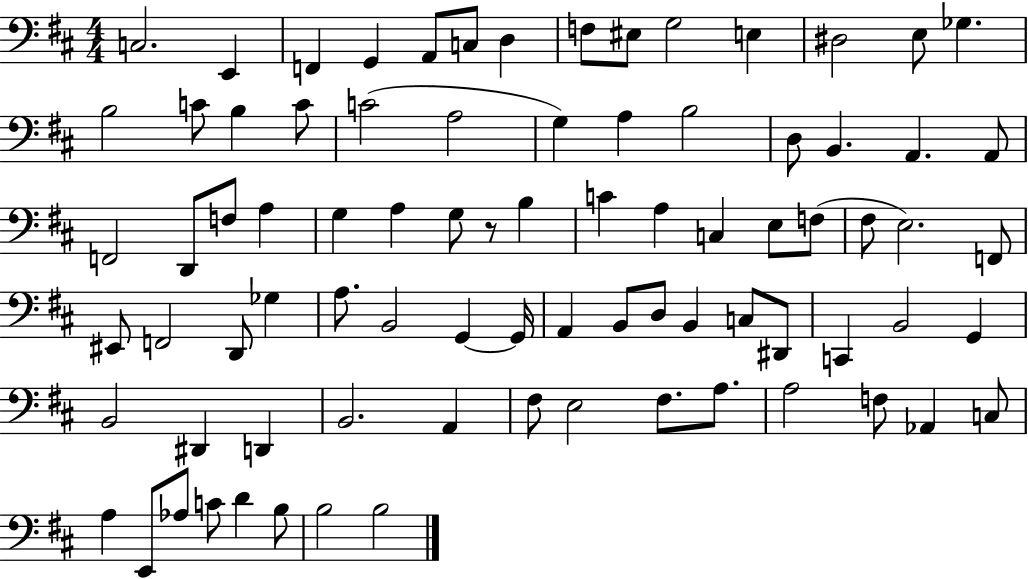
{
  \clef bass
  \numericTimeSignature
  \time 4/4
  \key d \major
  c2. e,4 | f,4 g,4 a,8 c8 d4 | f8 eis8 g2 e4 | dis2 e8 ges4. | \break b2 c'8 b4 c'8 | c'2( a2 | g4) a4 b2 | d8 b,4. a,4. a,8 | \break f,2 d,8 f8 a4 | g4 a4 g8 r8 b4 | c'4 a4 c4 e8 f8( | fis8 e2.) f,8 | \break eis,8 f,2 d,8 ges4 | a8. b,2 g,4~ g,16 | a,4 b,8 d8 b,4 c8 dis,8 | c,4 b,2 g,4 | \break b,2 dis,4 d,4 | b,2. a,4 | fis8 e2 fis8. a8. | a2 f8 aes,4 c8 | \break a4 e,8 aes8 c'8 d'4 b8 | b2 b2 | \bar "|."
}